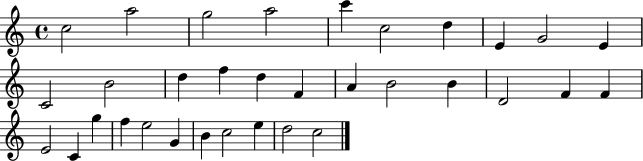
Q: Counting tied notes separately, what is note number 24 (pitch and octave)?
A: C4